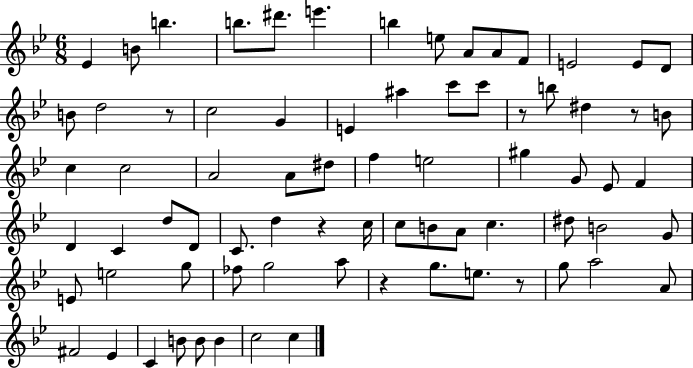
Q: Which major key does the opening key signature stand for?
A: Bb major